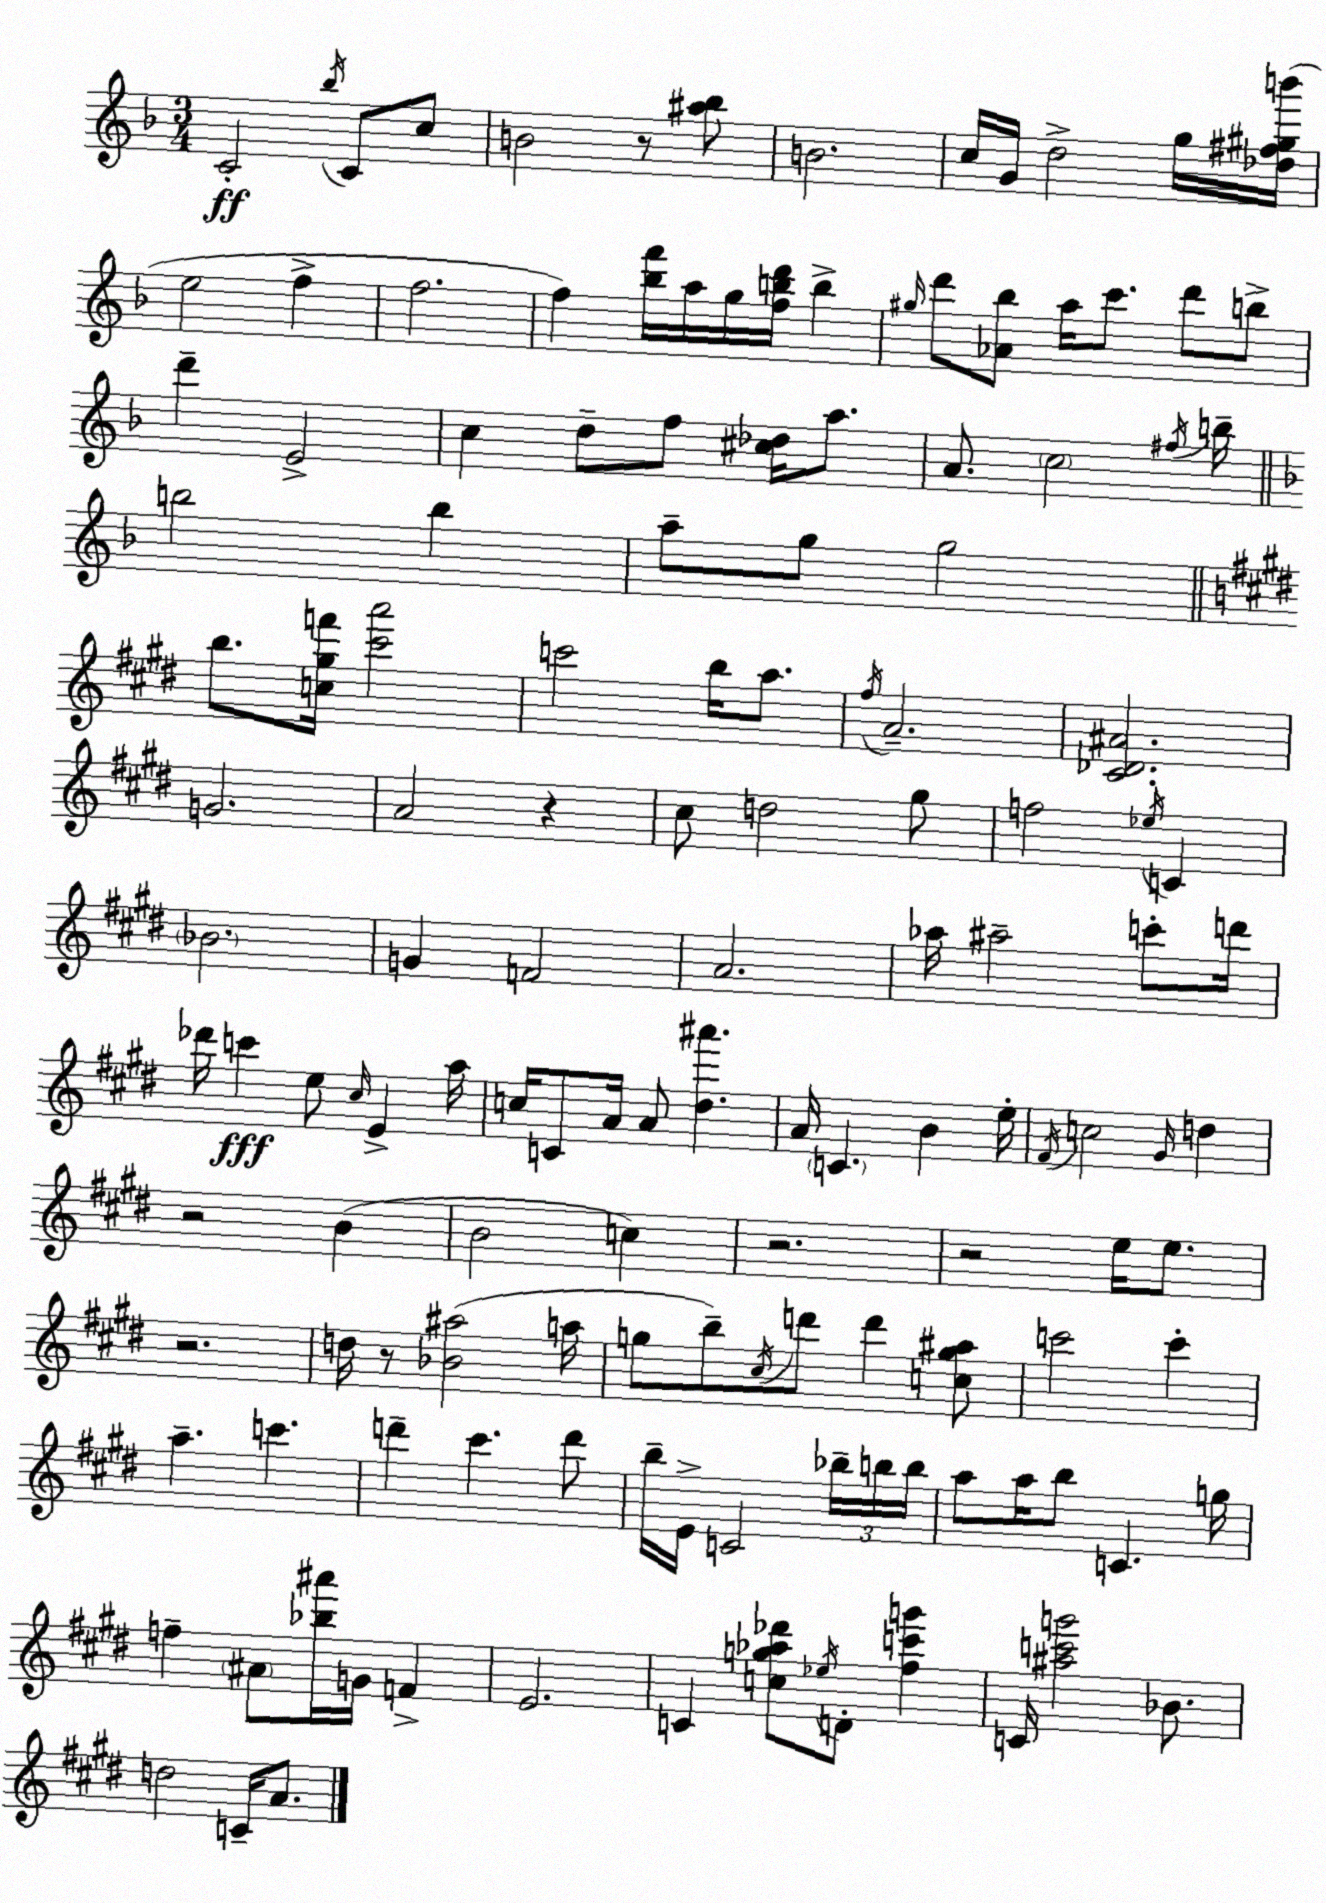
X:1
T:
M:3/4
L:1/8
K:F
!ff!.C4 {/b/2} C c | =B4 z [^a_b] | =B6 | c/2 G/2 !accent!d4 g/2 ([_d^f^g=b']/2 |
e4 !accent!f2 | f6 | f2) [bf']/2 a/2 g/2 [f=bd']/2 !accent!=b2 | {^g/2} d' [_Ab] =a/2 c'3/2 d' !accent!=b |
!tenuto!d'2 !accent!E4 | c2 !tenuto!d f [^c_d]/2 a3/2 | A3/2 c4 {/^f/2} !tenuto!=b/2 ||
K:Dm
=b4 =b2 | !tenuto!a g g4 ||
K:E
b3/2 [=cg=f']/2 [^c'a']4 | =c'4 b/2 a3/2 | {/f/2} !tenuto!A6 | [C_D^A]6 |
=G6 | A4 z2 | c =d4 g | =f4 {/_e/2} =C2 |
_B6 | =G2 =F4 | A6 | _a/2 !tenuto!^a4 .=c' =d'/2 |
_d'/2 !fff!=c'2 e {^c/2} !accent!E2 a/2 | =c/2 =C A/2 A [d^a']3 | A/2 =C3 B2 .e/2 | {/F/2} =c4 {G/2} =d2 |
z4 (B2 | B4 =c2) | z6 | z4 e/2 e3/2 |
z6 | =d/2 z ([_B^a]4 =a/2 | =g !tenuto!b) {/c/2} =d' =d'2 [=c=g^a] | =c'4 .=c'2 |
!tenuto!a3 =c'3 | !tenuto!=d'2 c'3 =d' | !tenuto!b/2 !accent!E/2 =C4 (3!tenuto!_b/2 =b/2 =b/2 | a a/2 b =C3 =g/2 |
!tenuto!=f2 ^A [_b^a']/2 =G/2 !accent!=F2 | E6 | =C2 [=c=g_a_d'] {/_e/2} .=D [f=c'=g']2 | =C/2 [^a=c'=g']4 _B3/2 |
=d4 !tenuto!=C/2 A3/2 |]